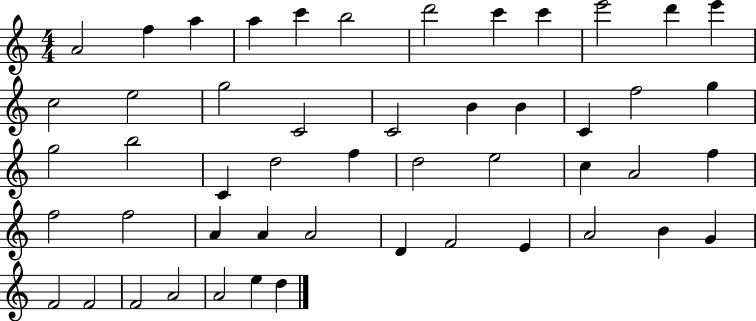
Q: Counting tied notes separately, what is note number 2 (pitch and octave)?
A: F5